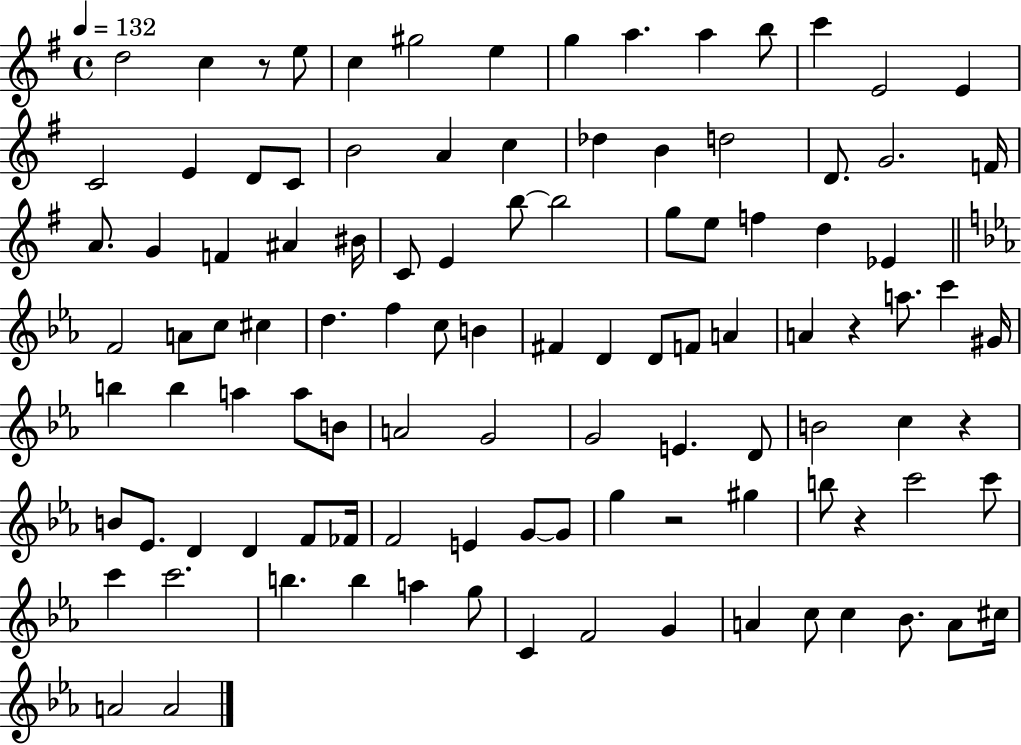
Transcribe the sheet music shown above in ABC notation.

X:1
T:
M:C
L:1/8
Q:1/4=132
K:G
d4 c2 z e | c2 ^g4 e2 | g2 a3 a2 b | c'2 E4 E2 |
C4 E2 D C | B4 A2 c2 | _d2 B2 =d4 | D3/2 G6 =F/2 |
A3/2 G2 =F2 ^A2 ^B/2 | C E2 b- b4 | g e =f2 d2 _E2 ||
K:Cm
F4 =A c ^c2 | d3 f2 c =B2 | ^F2 D2 D =F =A2 | =A2 z2 =a3/2 c'2 ^G/2 |
=b2 =b2 =a2 =a =B | =A4 G4 | G4 =E3 D | =B4 c2 z2 |
=B E3/2 D2 D2 F _F/2 | F4 =E2 G- G | g2 z4 ^g2 | =b z2 c'4 c' |
c'2 c'6 | =b3 =b2 =a2 g | C2 F4 G2 | =A2 c c2 B3/2 =A ^c/2 |
=A4 =A4 |]